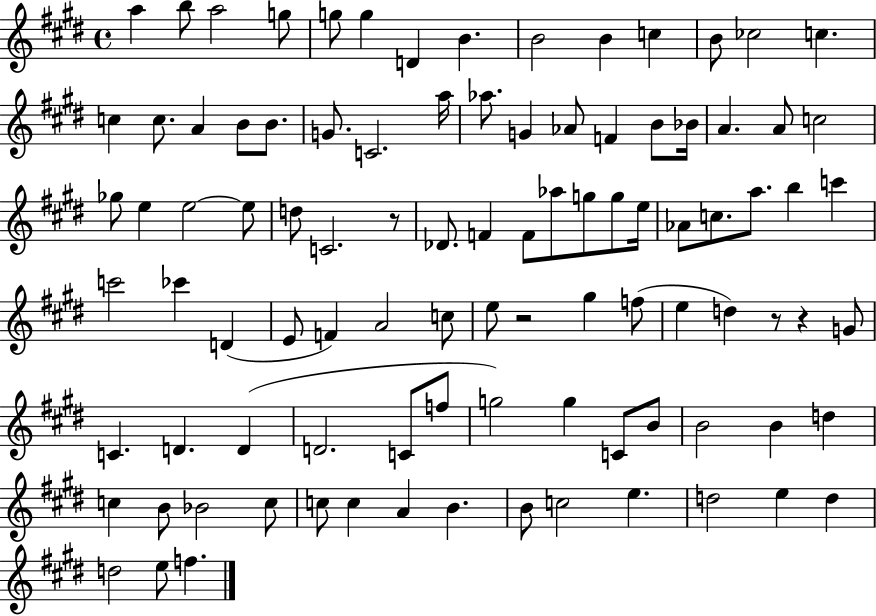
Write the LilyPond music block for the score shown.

{
  \clef treble
  \time 4/4
  \defaultTimeSignature
  \key e \major
  a''4 b''8 a''2 g''8 | g''8 g''4 d'4 b'4. | b'2 b'4 c''4 | b'8 ces''2 c''4. | \break c''4 c''8. a'4 b'8 b'8. | g'8. c'2. a''16 | aes''8. g'4 aes'8 f'4 b'8 bes'16 | a'4. a'8 c''2 | \break ges''8 e''4 e''2~ e''8 | d''8 c'2. r8 | des'8. f'4 f'8 aes''8 g''8 g''8 e''16 | aes'8 c''8. a''8. b''4 c'''4 | \break c'''2 ces'''4 d'4( | e'8 f'4) a'2 c''8 | e''8 r2 gis''4 f''8( | e''4 d''4) r8 r4 g'8 | \break c'4. d'4. d'4( | d'2. c'8 f''8 | g''2) g''4 c'8 b'8 | b'2 b'4 d''4 | \break c''4 b'8 bes'2 c''8 | c''8 c''4 a'4 b'4. | b'8 c''2 e''4. | d''2 e''4 d''4 | \break d''2 e''8 f''4. | \bar "|."
}